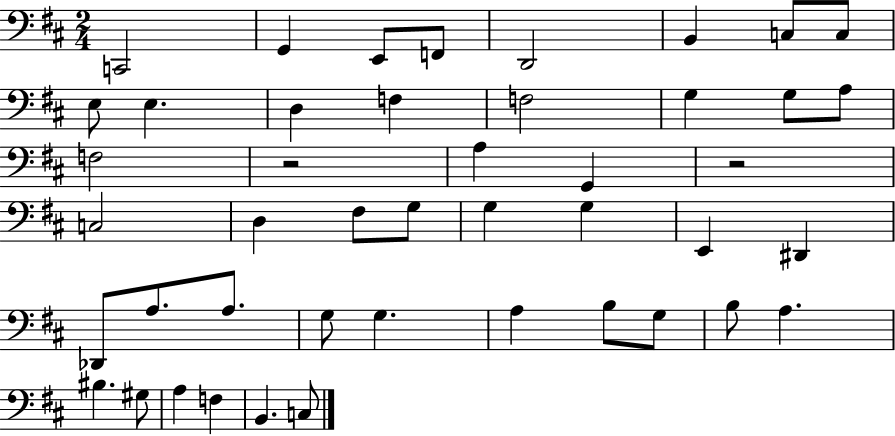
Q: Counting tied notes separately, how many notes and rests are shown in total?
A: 45